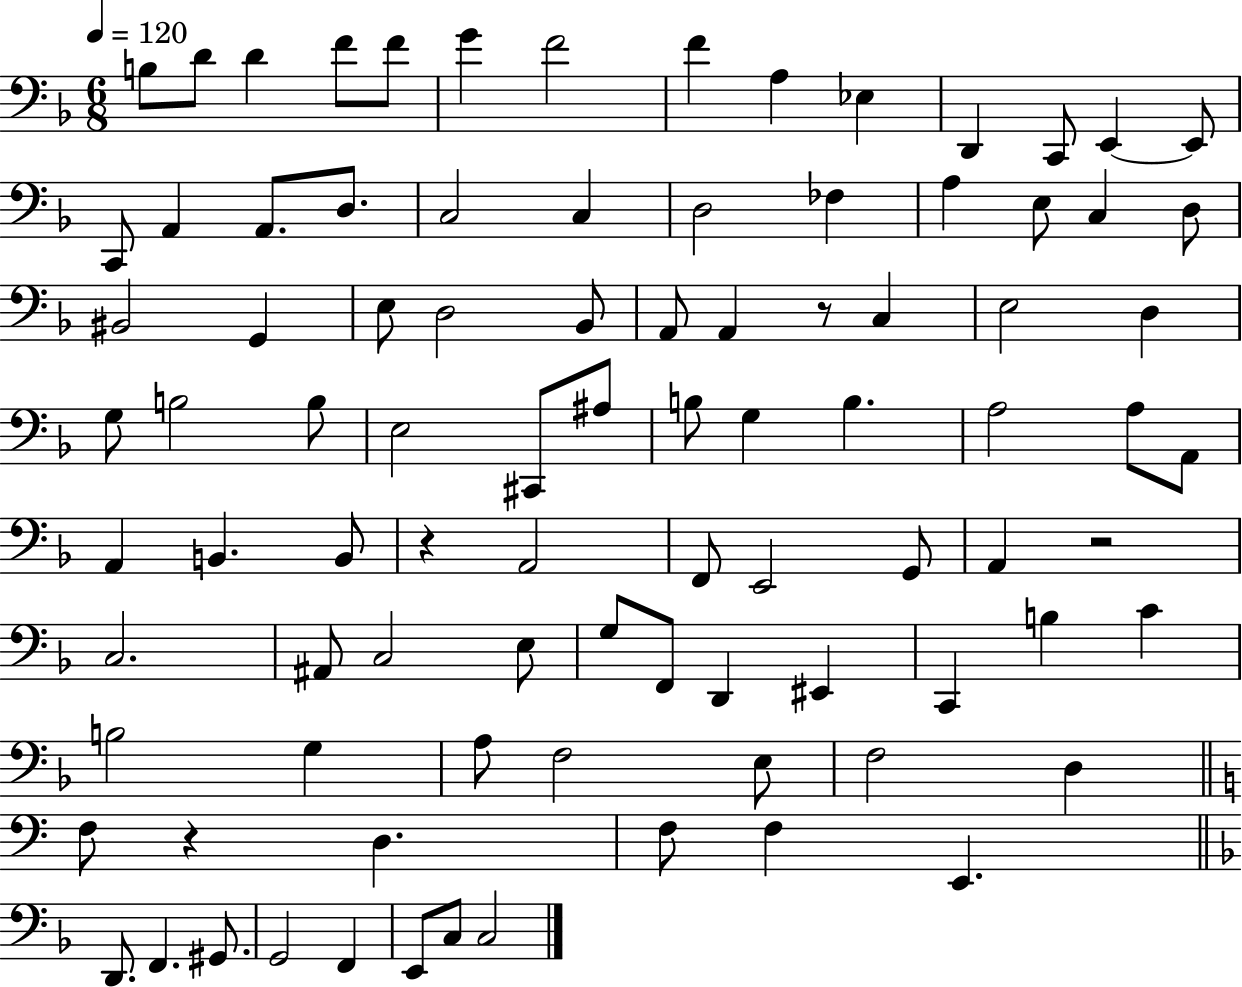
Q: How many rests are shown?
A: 4